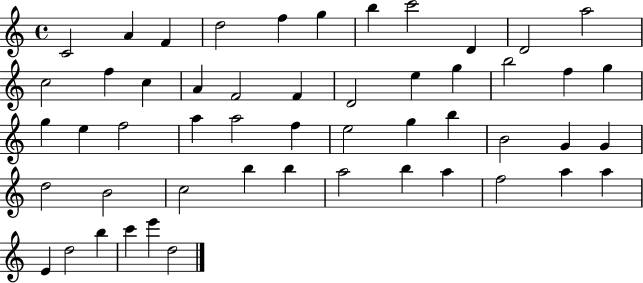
{
  \clef treble
  \time 4/4
  \defaultTimeSignature
  \key c \major
  c'2 a'4 f'4 | d''2 f''4 g''4 | b''4 c'''2 d'4 | d'2 a''2 | \break c''2 f''4 c''4 | a'4 f'2 f'4 | d'2 e''4 g''4 | b''2 f''4 g''4 | \break g''4 e''4 f''2 | a''4 a''2 f''4 | e''2 g''4 b''4 | b'2 g'4 g'4 | \break d''2 b'2 | c''2 b''4 b''4 | a''2 b''4 a''4 | f''2 a''4 a''4 | \break e'4 d''2 b''4 | c'''4 e'''4 d''2 | \bar "|."
}